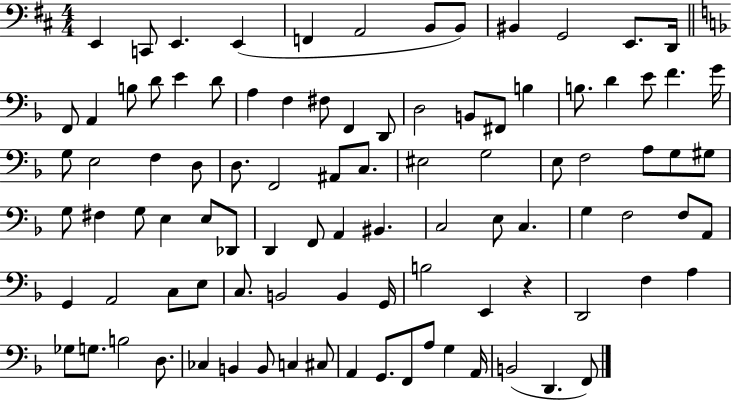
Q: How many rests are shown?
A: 1